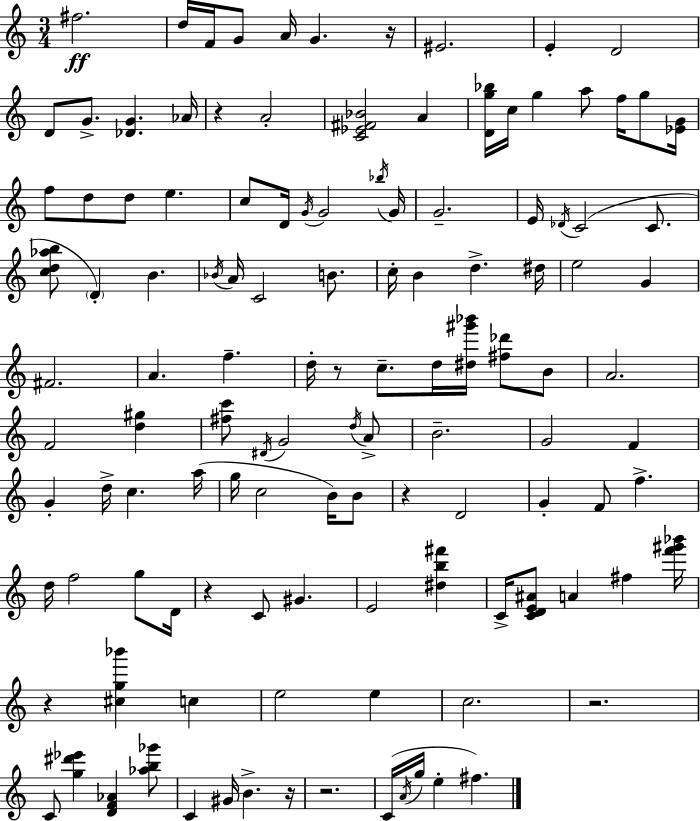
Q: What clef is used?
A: treble